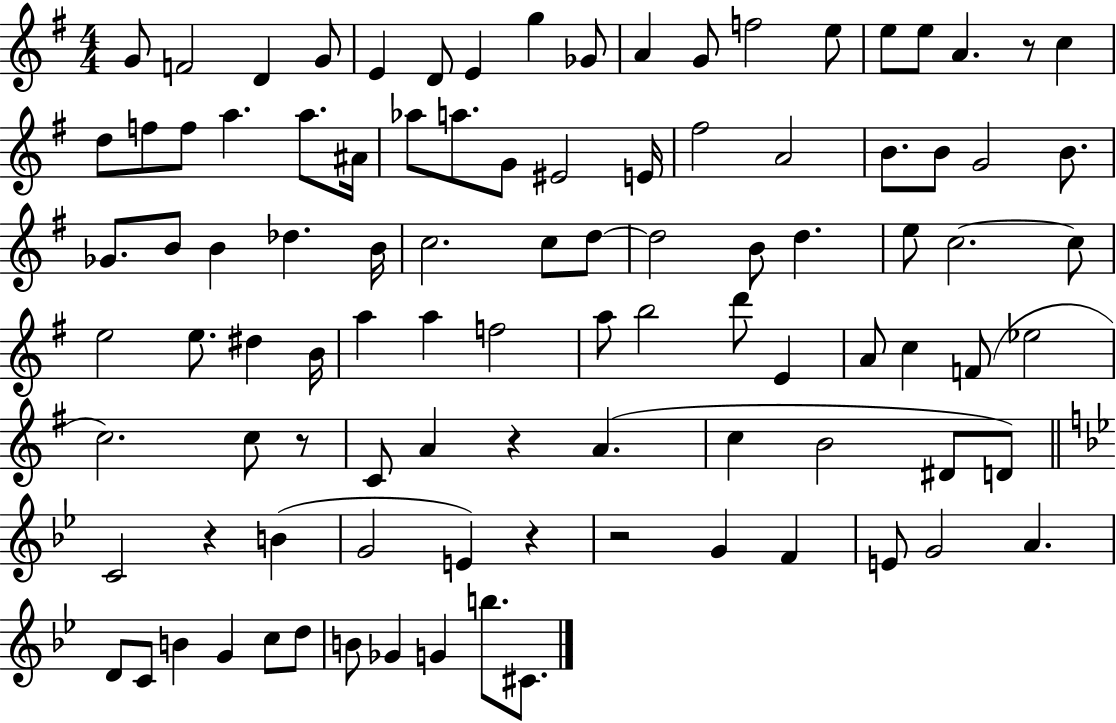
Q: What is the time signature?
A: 4/4